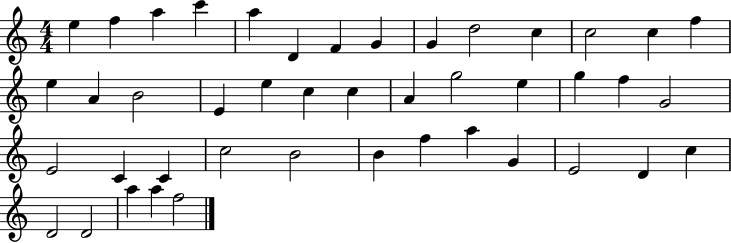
{
  \clef treble
  \numericTimeSignature
  \time 4/4
  \key c \major
  e''4 f''4 a''4 c'''4 | a''4 d'4 f'4 g'4 | g'4 d''2 c''4 | c''2 c''4 f''4 | \break e''4 a'4 b'2 | e'4 e''4 c''4 c''4 | a'4 g''2 e''4 | g''4 f''4 g'2 | \break e'2 c'4 c'4 | c''2 b'2 | b'4 f''4 a''4 g'4 | e'2 d'4 c''4 | \break d'2 d'2 | a''4 a''4 f''2 | \bar "|."
}